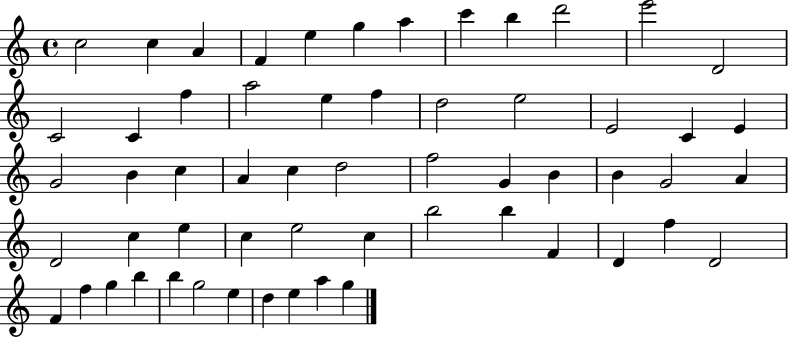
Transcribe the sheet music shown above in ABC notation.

X:1
T:
M:C
L:1/8
K:C
c4 c2 A2 | F2 e2 g2 a2 | c'2 b2 d'4 | e'4 D4 |
C4 C2 f2 | a4 e2 f2 | d4 e4 | E4 C2 E2 |
G4 B2 c2 | A2 c2 d4 | f4 G2 B2 | B2 G4 A2 |
D4 c2 e2 | c2 e4 c2 | b4 b2 F2 | D2 f2 D4 |
F2 f2 g2 b2 | b2 g4 e2 | d2 e2 a2 g2 |]